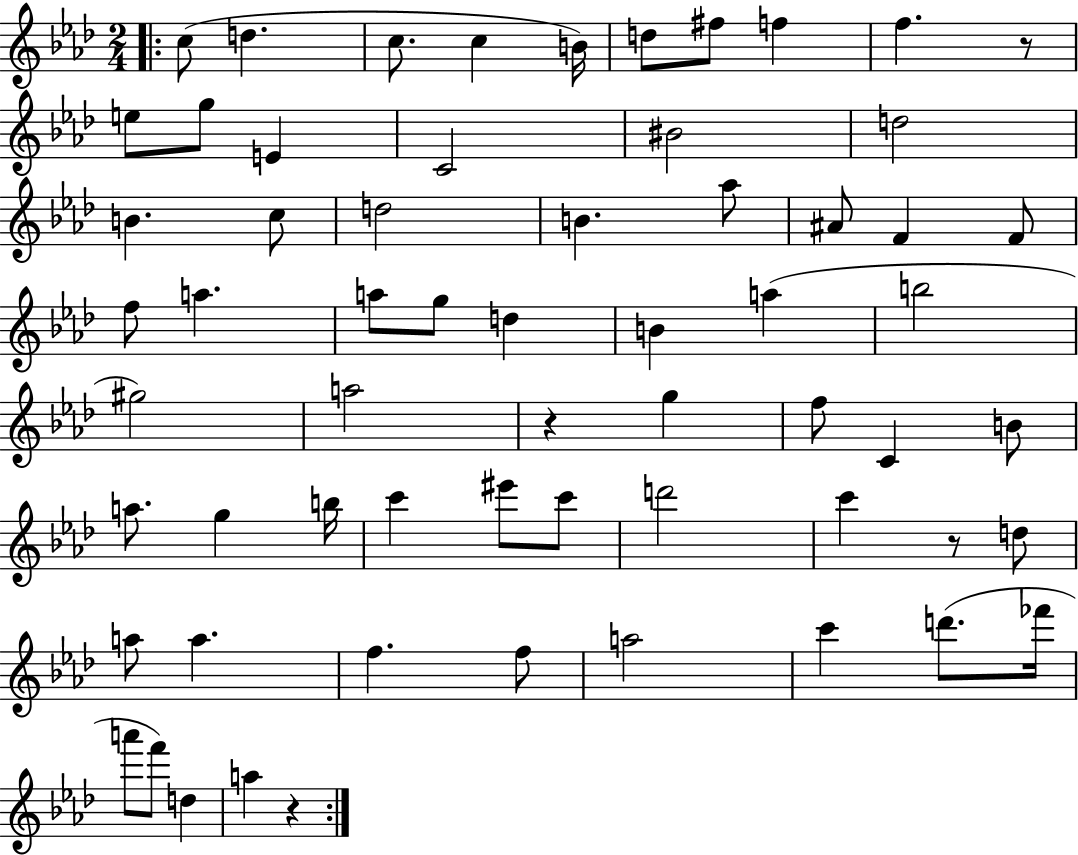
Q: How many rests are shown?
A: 4